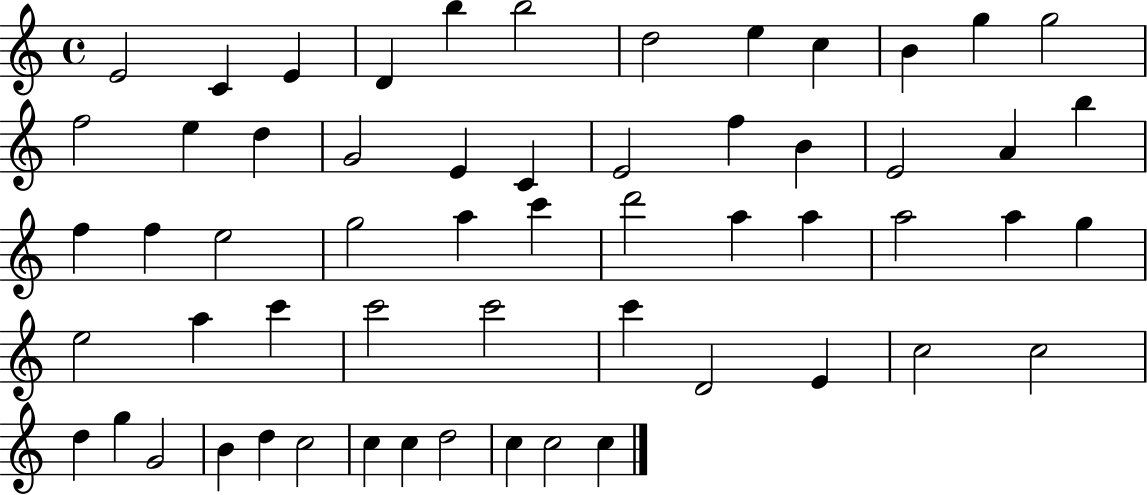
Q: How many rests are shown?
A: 0